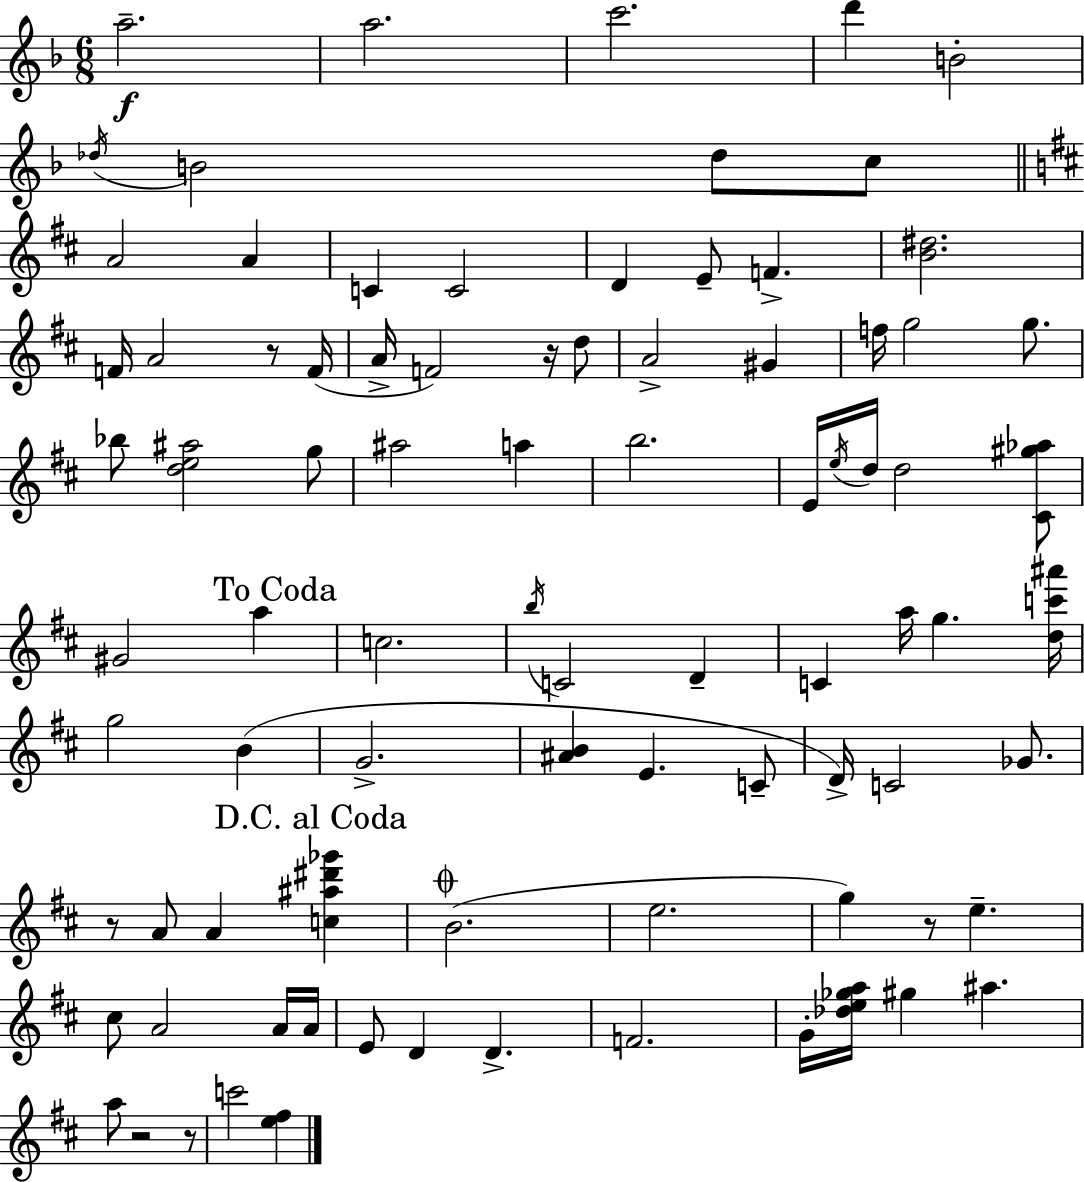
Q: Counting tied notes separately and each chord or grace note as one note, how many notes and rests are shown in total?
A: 86